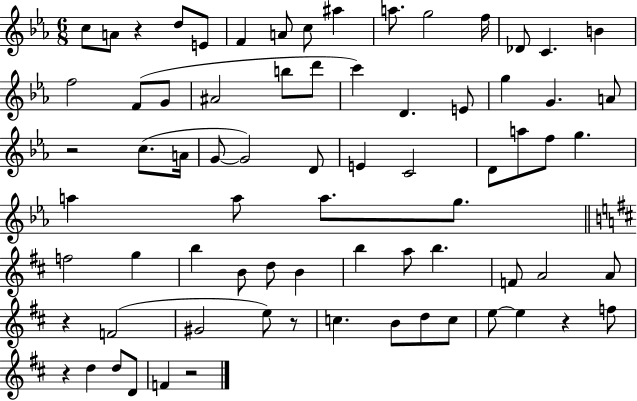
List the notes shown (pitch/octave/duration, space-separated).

C5/e A4/e R/q D5/e E4/e F4/q A4/e C5/e A#5/q A5/e. G5/h F5/s Db4/e C4/q. B4/q F5/h F4/e G4/e A#4/h B5/e D6/e C6/q D4/q. E4/e G5/q G4/q. A4/e R/h C5/e. A4/s G4/e G4/h D4/e E4/q C4/h D4/e A5/e F5/e G5/q. A5/q A5/e A5/e. G5/e. F5/h G5/q B5/q B4/e D5/e B4/q B5/q A5/e B5/q. F4/e A4/h A4/e R/q F4/h G#4/h E5/e R/e C5/q. B4/e D5/e C5/e E5/e E5/q R/q F5/e R/q D5/q D5/e D4/e F4/q R/h